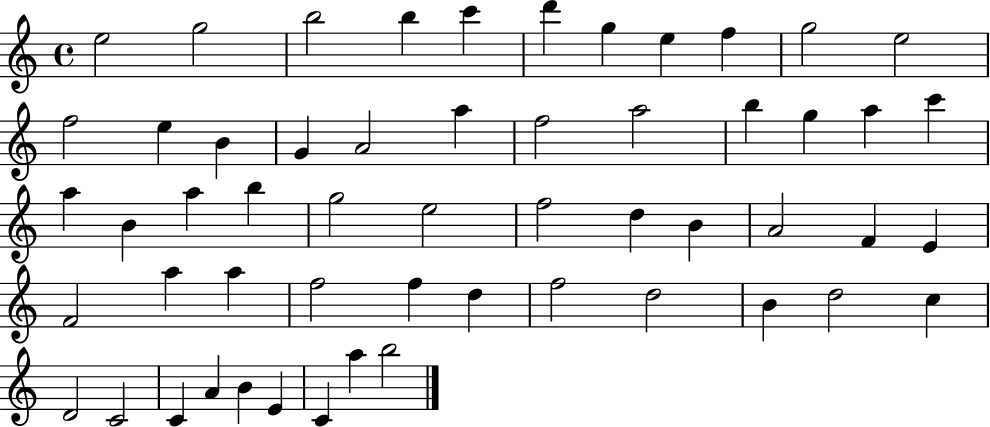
X:1
T:
M:C
L:1/8
K:C
e4 g4 | b4 b2 c'2 | d'2 g2 e2 f2 | g4 e4 |
f4 e2 B2 | G2 A4 a2 | f4 a4 | b2 g2 a2 c'2 |
a2 B2 a2 b2 | g4 e4 | f4 d2 B2 | A4 F2 E2 |
F4 a2 a2 | f4 f2 d2 | f4 d4 | B2 d4 c2 |
D4 C4 | C2 A2 B2 E2 | C2 a2 b4 |]